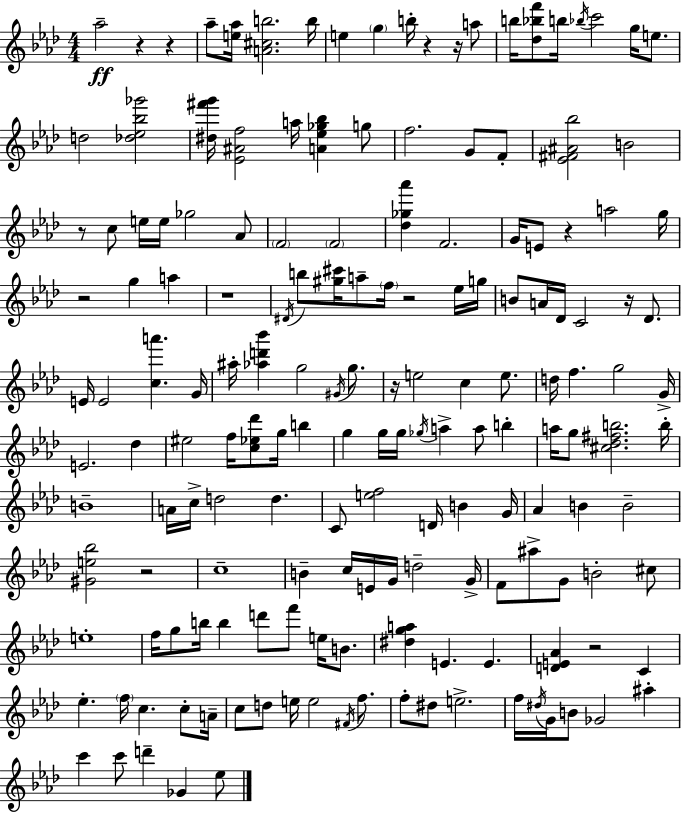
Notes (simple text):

Ab5/h R/q R/q Ab5/e [E5,Ab5]/s [A4,C#5,B5]/h. B5/s E5/q G5/q B5/s R/q R/s A5/e B5/s [Db5,Bb5,F6]/e B5/s {Bb5/s} C6/h G5/s E5/e. D5/h [Db5,Eb5,Bb5,Gb6]/h [D#5,F#6,G6]/s [Eb4,A#4,F5]/h A5/s [A4,Eb5,Gb5,Bb5]/q G5/e F5/h. G4/e F4/e [Eb4,F#4,A#4,Bb5]/h B4/h R/e C5/e E5/s E5/s Gb5/h Ab4/e F4/h F4/h [Db5,Gb5,Ab6]/q F4/h. G4/s E4/e R/q A5/h G5/s R/h G5/q A5/q R/w {D#4/s} B5/e [G#5,C#6]/s A5/e F5/s R/h Eb5/s G5/s B4/e A4/s Db4/s C4/h R/s Db4/e. E4/s E4/h [C5,A6]/q. G4/s A#5/s [Ab5,D6,Bb6]/q G5/h {G#4/s} G5/e. R/s E5/h C5/q E5/e. D5/s F5/q. G5/h G4/s E4/h. Db5/q E#5/h F5/s [C5,Eb5,Db6]/e G5/s B5/q G5/q G5/s G5/s {Gb5/s} A5/q A5/e B5/q A5/s G5/e [C#5,Db5,F#5,B5]/h. B5/s B4/w A4/s C5/s D5/h D5/q. C4/e [E5,F5]/h D4/s B4/q G4/s Ab4/q B4/q B4/h [G#4,E5,Bb5]/h R/h C5/w B4/q C5/s E4/s G4/s D5/h G4/s F4/e A#5/e G4/e B4/h C#5/e E5/w F5/s G5/e B5/s B5/q D6/e F6/e E5/s B4/e. [D#5,G5,A5]/q E4/q. E4/q. [D4,E4,Ab4]/q R/h C4/q Eb5/q. F5/s C5/q. C5/e A4/s C5/e D5/e E5/s E5/h {F#4/s} F5/e. F5/e D#5/e E5/h. F5/s {D#5/s} G4/s B4/e Gb4/h A#5/q C6/q C6/e D6/q Gb4/q Eb5/e